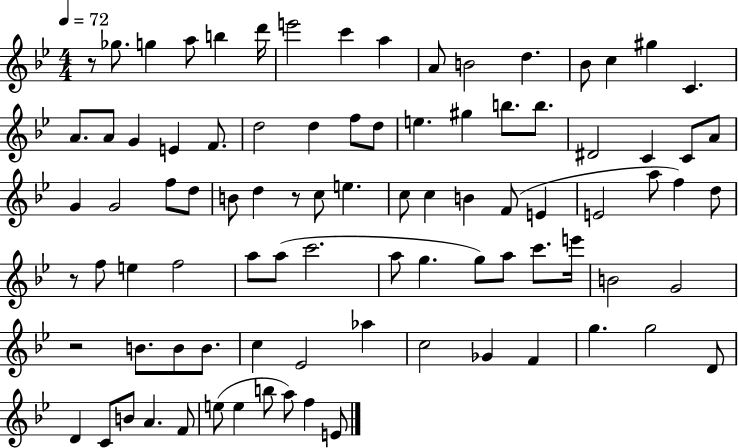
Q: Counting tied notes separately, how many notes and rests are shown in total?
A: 90